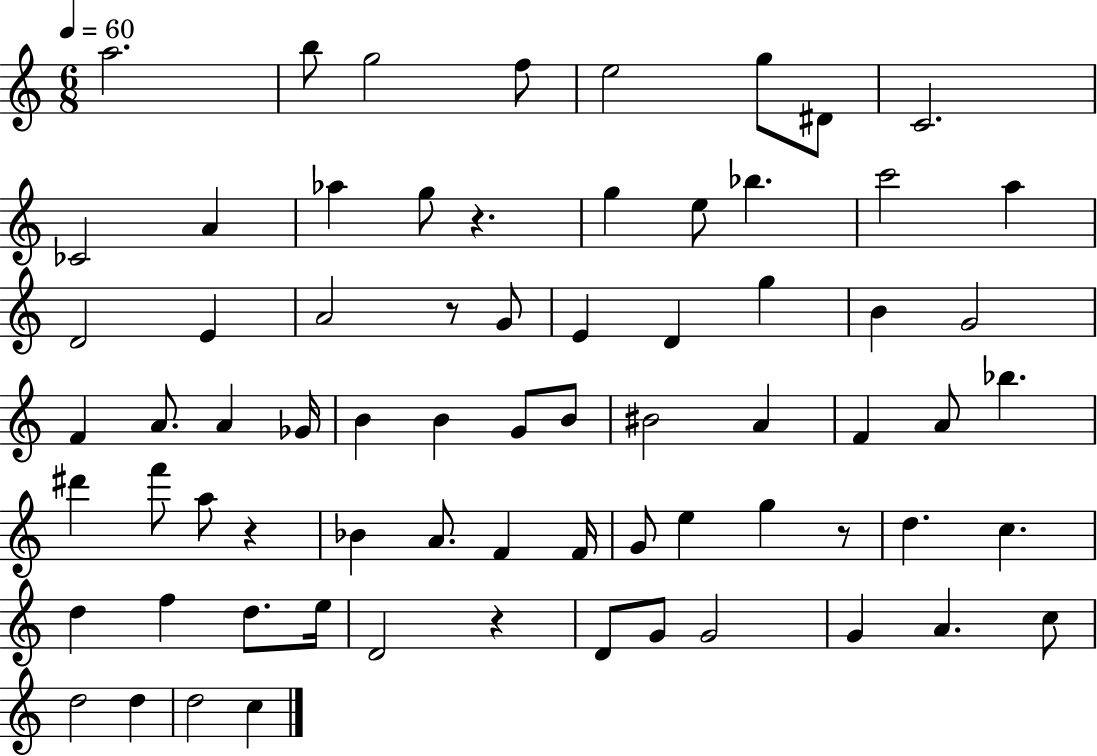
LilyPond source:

{
  \clef treble
  \numericTimeSignature
  \time 6/8
  \key c \major
  \tempo 4 = 60
  a''2. | b''8 g''2 f''8 | e''2 g''8 dis'8 | c'2. | \break ces'2 a'4 | aes''4 g''8 r4. | g''4 e''8 bes''4. | c'''2 a''4 | \break d'2 e'4 | a'2 r8 g'8 | e'4 d'4 g''4 | b'4 g'2 | \break f'4 a'8. a'4 ges'16 | b'4 b'4 g'8 b'8 | bis'2 a'4 | f'4 a'8 bes''4. | \break dis'''4 f'''8 a''8 r4 | bes'4 a'8. f'4 f'16 | g'8 e''4 g''4 r8 | d''4. c''4. | \break d''4 f''4 d''8. e''16 | d'2 r4 | d'8 g'8 g'2 | g'4 a'4. c''8 | \break d''2 d''4 | d''2 c''4 | \bar "|."
}